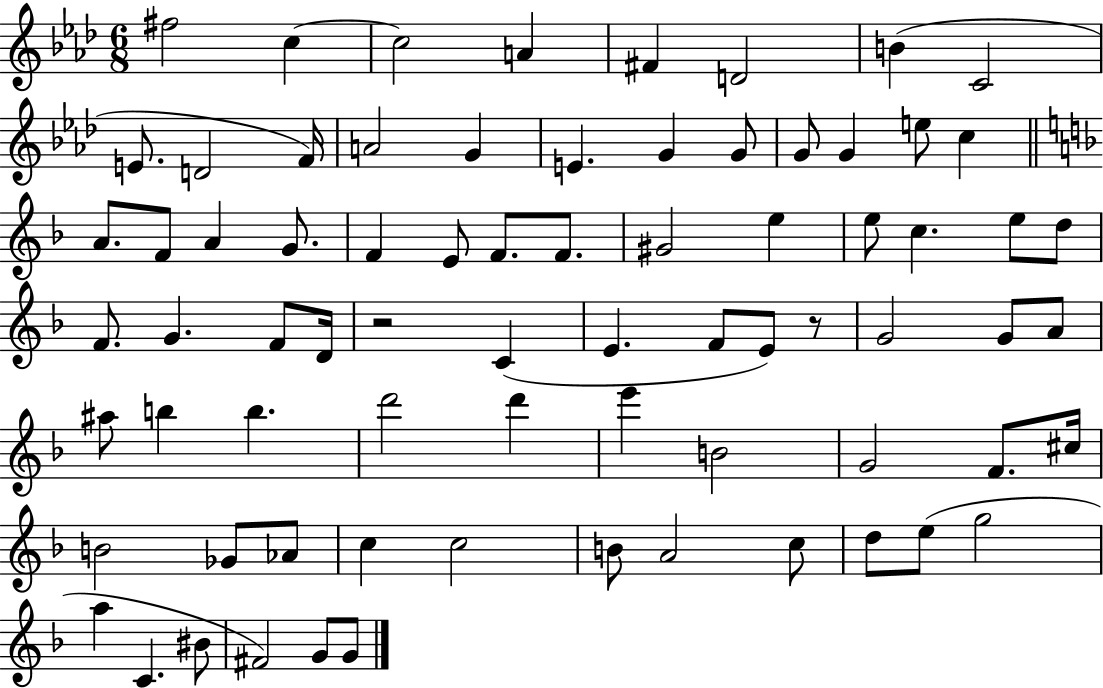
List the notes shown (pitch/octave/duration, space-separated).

F#5/h C5/q C5/h A4/q F#4/q D4/h B4/q C4/h E4/e. D4/h F4/s A4/h G4/q E4/q. G4/q G4/e G4/e G4/q E5/e C5/q A4/e. F4/e A4/q G4/e. F4/q E4/e F4/e. F4/e. G#4/h E5/q E5/e C5/q. E5/e D5/e F4/e. G4/q. F4/e D4/s R/h C4/q E4/q. F4/e E4/e R/e G4/h G4/e A4/e A#5/e B5/q B5/q. D6/h D6/q E6/q B4/h G4/h F4/e. C#5/s B4/h Gb4/e Ab4/e C5/q C5/h B4/e A4/h C5/e D5/e E5/e G5/h A5/q C4/q. B#4/e F#4/h G4/e G4/e